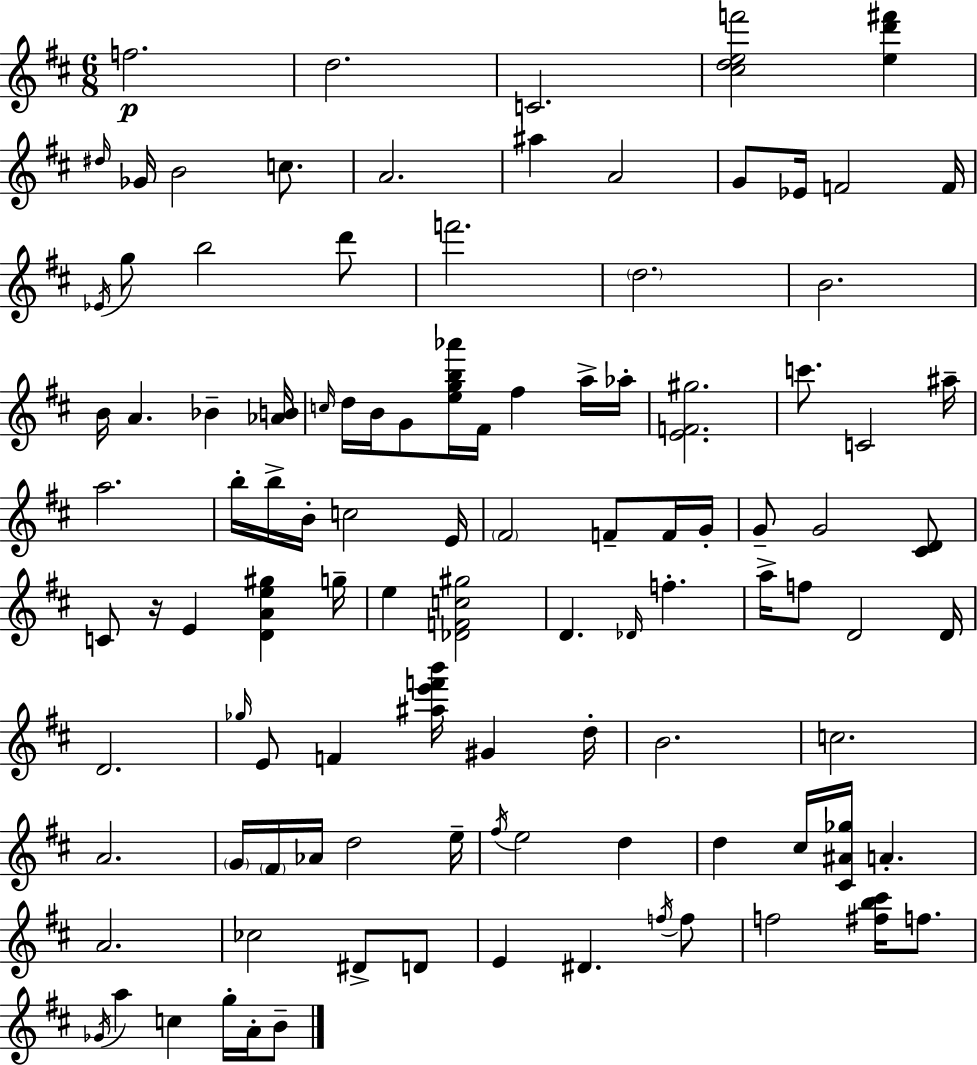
X:1
T:
M:6/8
L:1/8
K:D
!p!=f6 | d6 | =C6 | [cde=f']4 [ed'^f']2 |
{^d/2} _G/2 B4 =c3/2 | A6 | ^a2 =A4 | G _E/2 =F4 =F/2 |
{/_E/2} g b4 d' | =f'6 | d6 | B6 |
B/2 A3 !tenuto!_B2 [_A=B]/2 | {=c/2} d/2 B/2 G [egb_a']/2 F/2 f2 !accent!=a/2 ._a/2 | [E=F^g]6 | =c'3/2 =C4 !tenuto!^a/2 |
a6 | .b/2 !accent!b/2 .B/2 =c4 E/2 | F4 !tenuto!=F =F/2 .G/2 | !tenuto!G G4 [CD] |
=C z/2 E2 [DAe^g]2 !tenuto!=g/2 | e2 [_D=F=c^g]4 | D3 {_D/2} .=f3 | !accent!a/2 =f D4 D/2 |
D6 | {_g/2} E =F2 [^ae'=f'b']/2 ^G2 .d/2 | B6 | =c6 |
A6 | G/2 F/2 _A/2 d4 !tenuto!e/2 | {/f/2} e4 d2 | d2 c/2 [C^A_g]/2 .=A3 |
A6 | _c4 !accent!^D =D | E2 ^D3 {/=f/2} =f | =f4 [^fbc']/2 =f3/2 |
{/_G/2} a2 =c2 .=g/2 .A/2 !tenuto!B |]